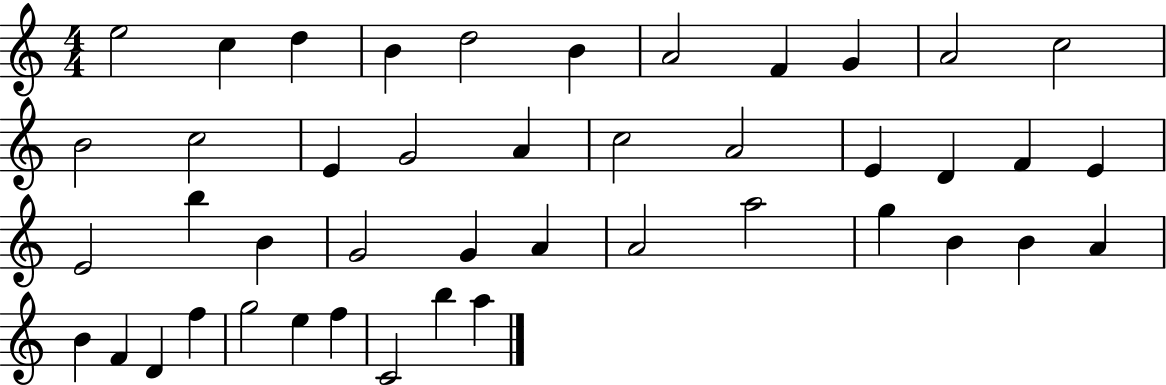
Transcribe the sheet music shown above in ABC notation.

X:1
T:
M:4/4
L:1/8
K:C
e4 c2 d2 | B2 d4 B2 | A4 F2 G2 | A4 c4 |
B4 c4 | E2 G4 A2 | c4 A4 | E2 D2 F2 E2 |
E4 b2 B2 | G4 G2 A2 | A4 a4 | g2 B2 B2 A2 |
B2 F2 D2 f2 | g4 e2 f2 | C4 b2 a2 |]